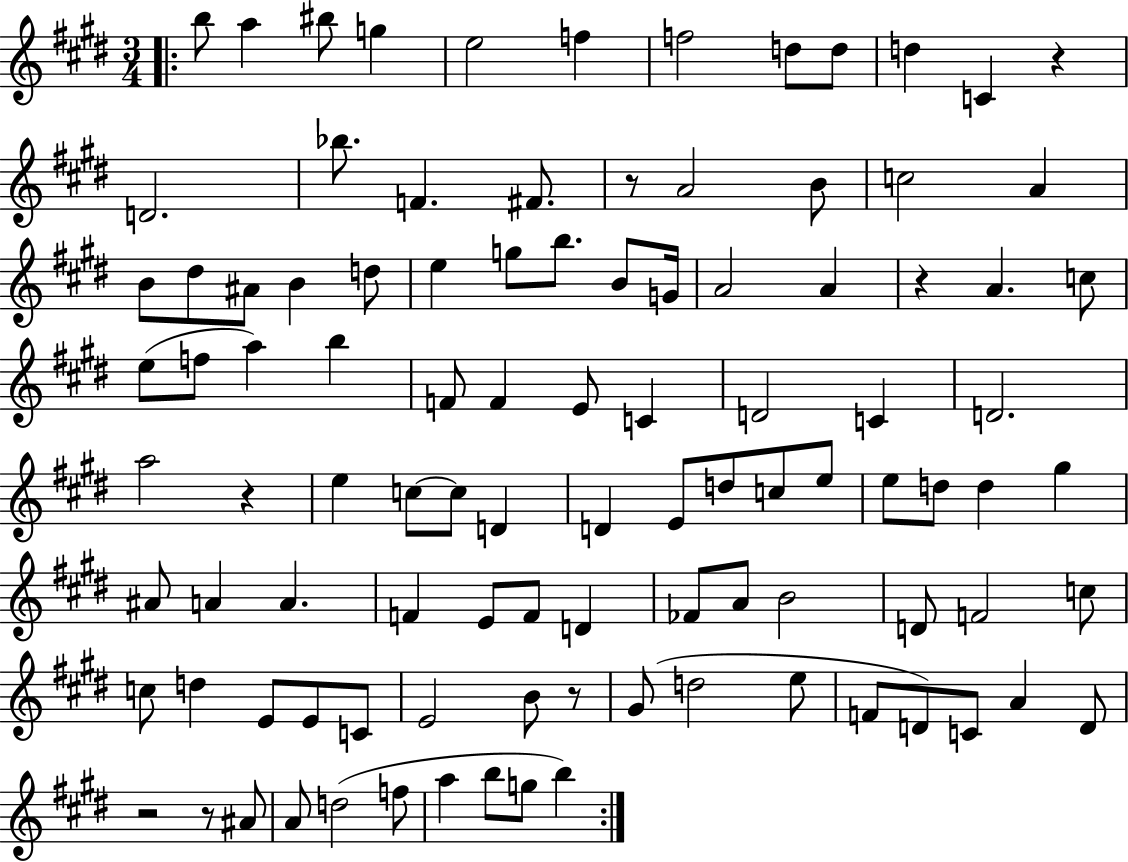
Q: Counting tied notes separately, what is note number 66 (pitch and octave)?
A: Fb4